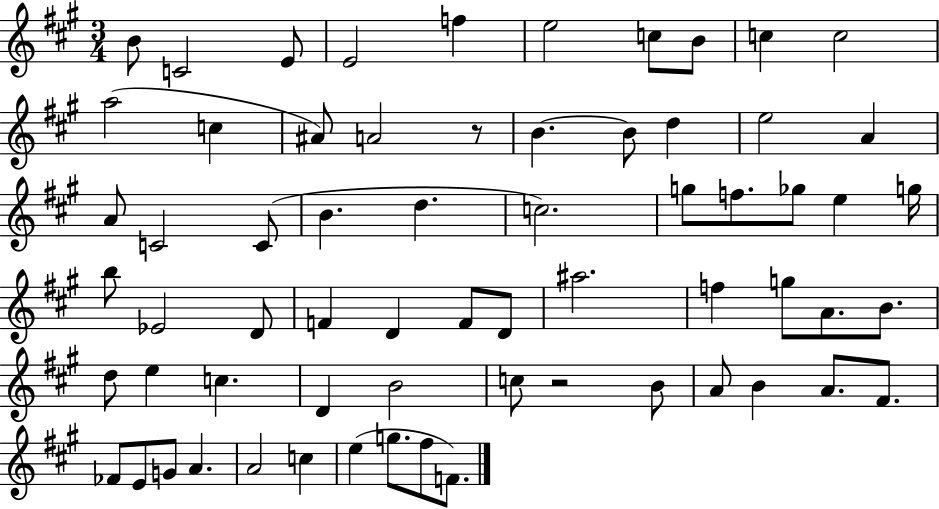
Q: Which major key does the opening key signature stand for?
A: A major